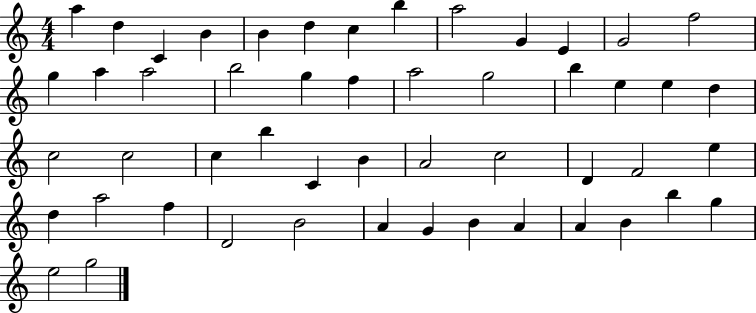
X:1
T:
M:4/4
L:1/8
K:C
a2 d2 C2 B2 | B2 d2 c2 b2 | a4 G2 E2 | G4 f4 |
g2 a2 a4 | b4 g2 f2 | a4 g4 | b2 e2 e2 d2 |
c4 c4 | c2 b2 C2 B2 | A4 c4 | D2 F4 e2 |
d2 a4 f2 | D4 B4 | A2 G2 B2 A2 | A2 B2 b2 g2 |
e4 g4 |]